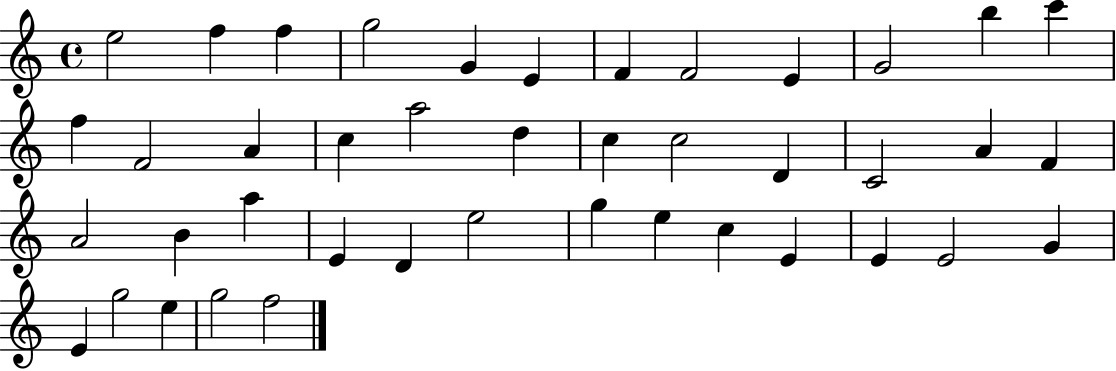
{
  \clef treble
  \time 4/4
  \defaultTimeSignature
  \key c \major
  e''2 f''4 f''4 | g''2 g'4 e'4 | f'4 f'2 e'4 | g'2 b''4 c'''4 | \break f''4 f'2 a'4 | c''4 a''2 d''4 | c''4 c''2 d'4 | c'2 a'4 f'4 | \break a'2 b'4 a''4 | e'4 d'4 e''2 | g''4 e''4 c''4 e'4 | e'4 e'2 g'4 | \break e'4 g''2 e''4 | g''2 f''2 | \bar "|."
}